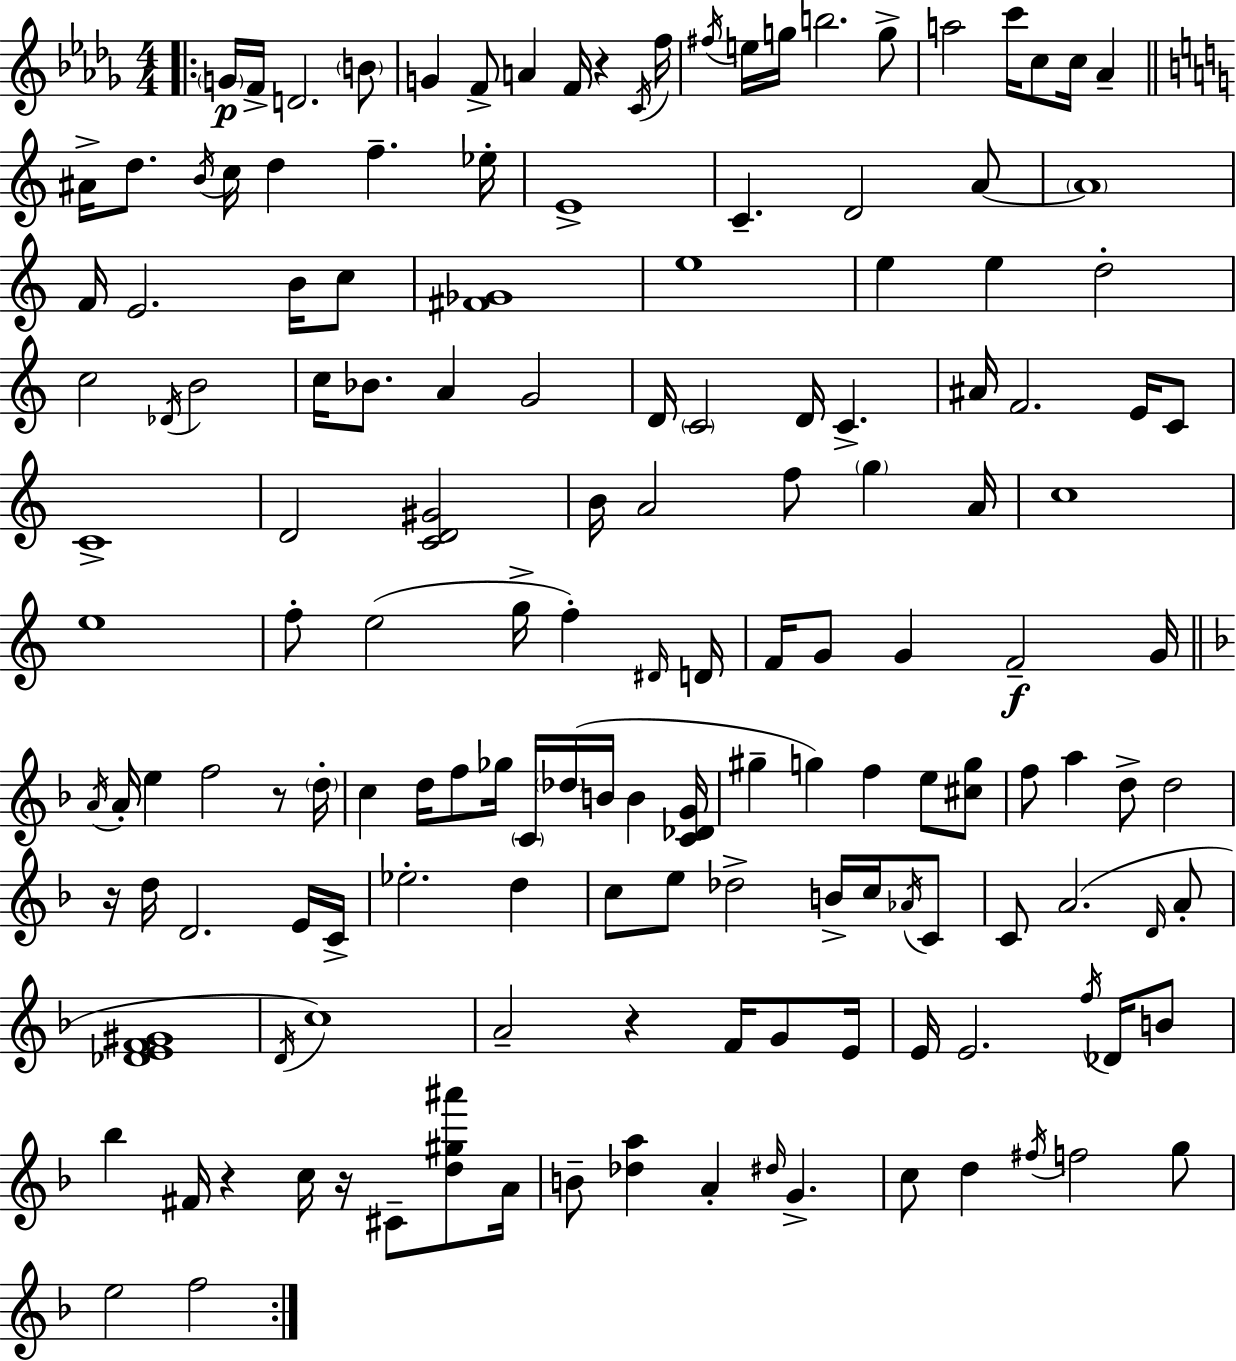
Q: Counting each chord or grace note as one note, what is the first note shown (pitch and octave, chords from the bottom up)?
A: G4